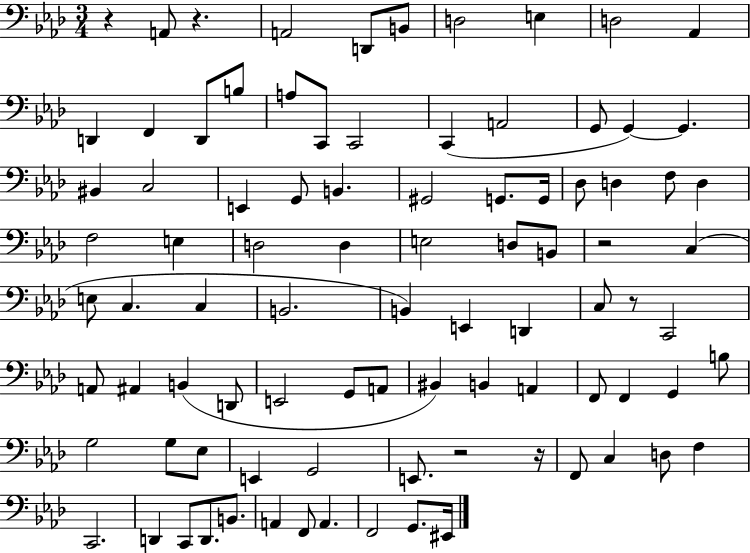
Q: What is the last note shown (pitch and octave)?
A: E#2